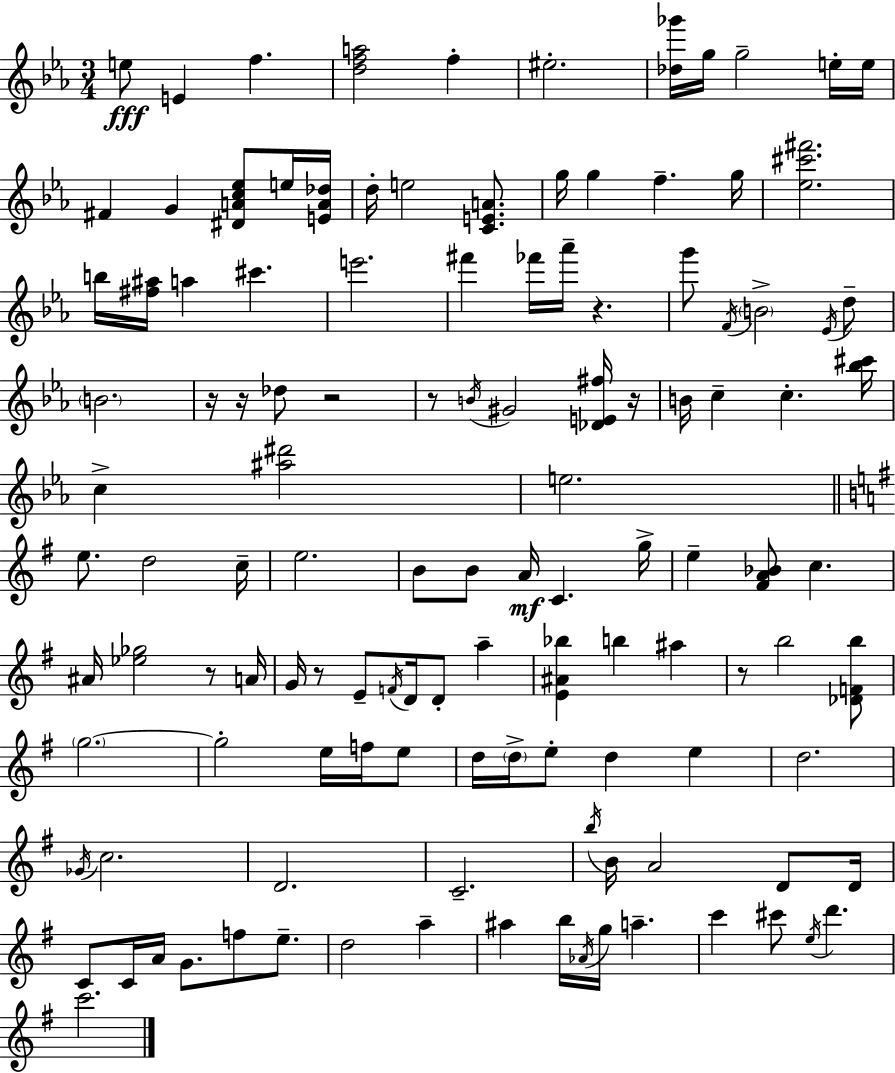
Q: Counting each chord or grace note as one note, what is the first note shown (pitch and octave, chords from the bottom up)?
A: E5